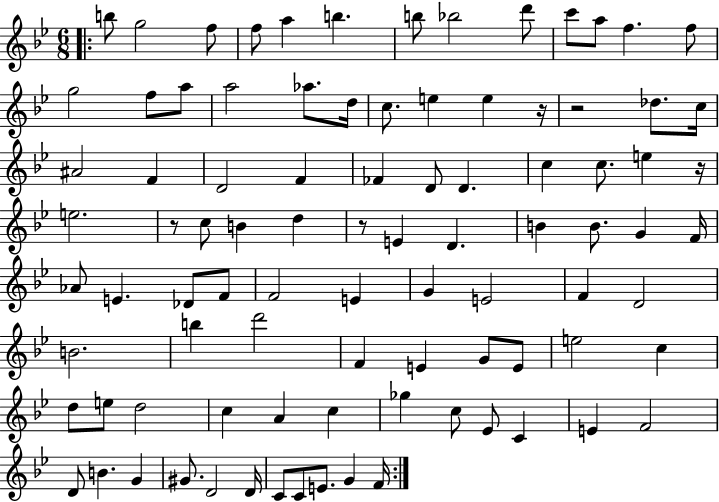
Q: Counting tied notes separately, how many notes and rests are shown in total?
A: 91